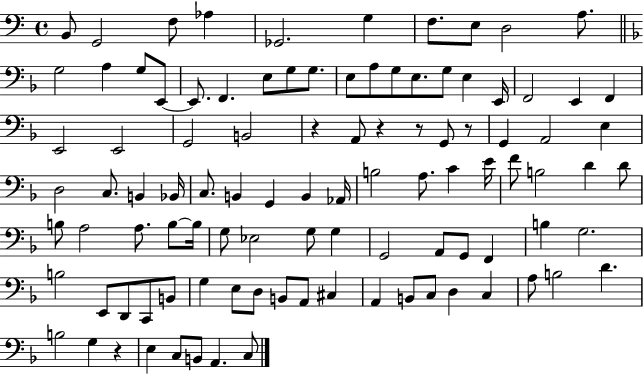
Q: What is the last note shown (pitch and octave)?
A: C3